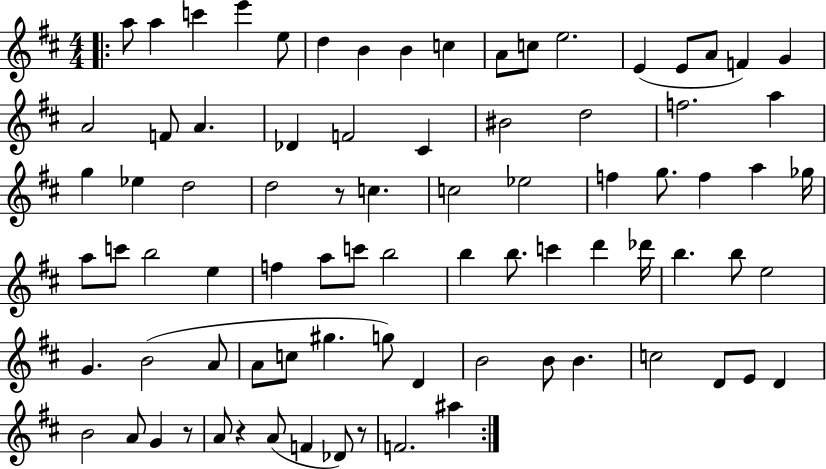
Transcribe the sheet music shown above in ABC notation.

X:1
T:
M:4/4
L:1/8
K:D
|: a a2 =c'2 e'2 e | d2 B2 B2 =c2 | A =c e6 | (E2 E A =F2) G2 |
A4 =F A3 | _D2 =F4 C2 | ^B4 d4 | =f6 a2 |
g2 _e2 d4 | d4 z =c3 | =c4 _e4 | =f2 g3/2 =f2 a2 _g/2 |
a =c' b4 e2 | =f2 a =c' b4 | b2 b3/2 =c'2 d'2 _d'/2 | b3 b e4 |
G3 (B4 A | A =c ^g3 =g) D2 | B4 B B3 | =c4 D E D2 |
B4 A G2 z | A z2 (A =F2 _D) z | =F6 ^a2 :|